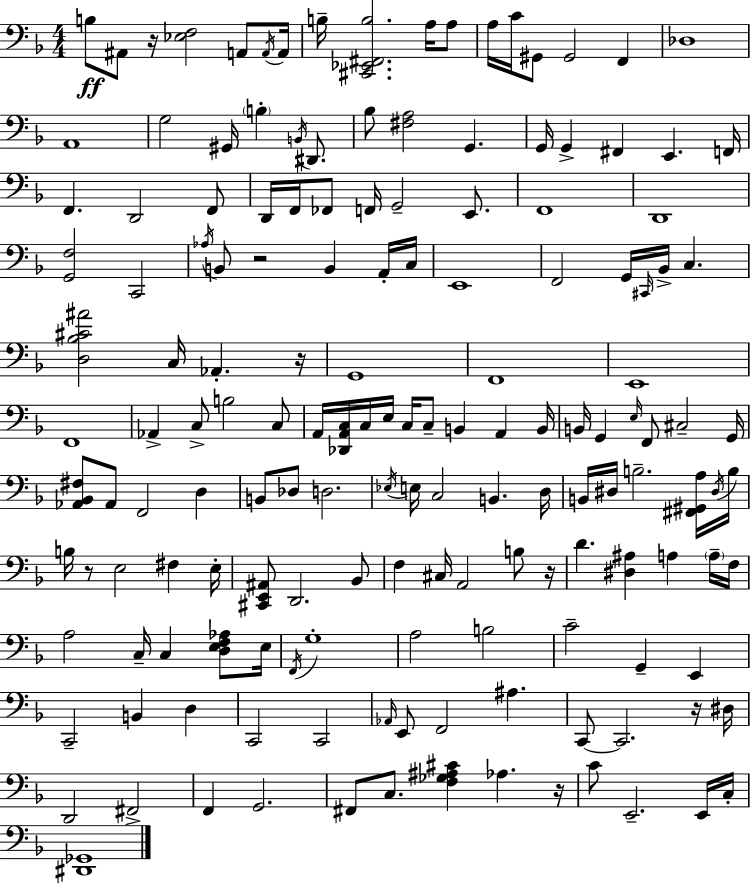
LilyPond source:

{
  \clef bass
  \numericTimeSignature
  \time 4/4
  \key f \major
  b8\ff ais,8 r16 <ees f>2 a,8 \acciaccatura { a,16 } a,16 | b16-- <cis, ees, fis, b>2. a16 a8 | a16 c'16 gis,8 gis,2 f,4 | des1 | \break a,1 | g2 gis,16 \parenthesize b4-. \acciaccatura { b,16 } dis,8. | bes8 <fis a>2 g,4. | g,16 g,4-> fis,4 e,4. f,16 | \break f,4. d,2 f,8 | d,16 f,16 fes,8 f,16 g,2-- e,8. | f,1 | d,1 | \break <g, f>2 c,2 | \acciaccatura { aes16 } b,8 r2 b,4 a,16-. c16 | e,1 | f,2 g,16 \grace { cis,16 } bes,16-> c4. | \break <d bes cis' ais'>2 c16 aes,4.-. r16 | g,1 | f,1 | e,1 | \break f,1 | aes,4-> c8-> b2 c8 | a,16 <des, a, c>16 c16 e16 c16 c8-- b,4 a,4 b,16 | b,16 g,4 \grace { e16 } f,8 cis2-- g,16 | \break <aes, bes, fis>8 aes,8 f,2 d4 | b,8 des8 d2. | \acciaccatura { ees16 } e16 c2 b,4. d16 | b,16 dis16 b2.-- <fis, gis, a>16 \acciaccatura { dis16 } b16 | \break b16 r8 e2 fis4 e16-. | <cis, e, ais,>8 d,2. bes,8 | f4 cis16 a,2 b8 r16 | d'4. <dis ais>4 a4 \parenthesize a16-- f16 | \break a2 c16-- c4 <d e f aes>8 e16 | \acciaccatura { f,16 } g1-. | a2 b2 | c'2-- g,4-- e,4 | \break c,2-- b,4 d4 | c,2 c,2 | \grace { aes,16 } e,8 f,2 ais4. | c,8~ c,2. r16 dis16 | \break d,2 fis,2-> | f,4 g,2. | fis,8 c8. <f ges ais cis'>4 aes4. r16 | c'8 e,2.-- e,16 c16-. | \break <dis, ges,>1 | \bar "|."
}